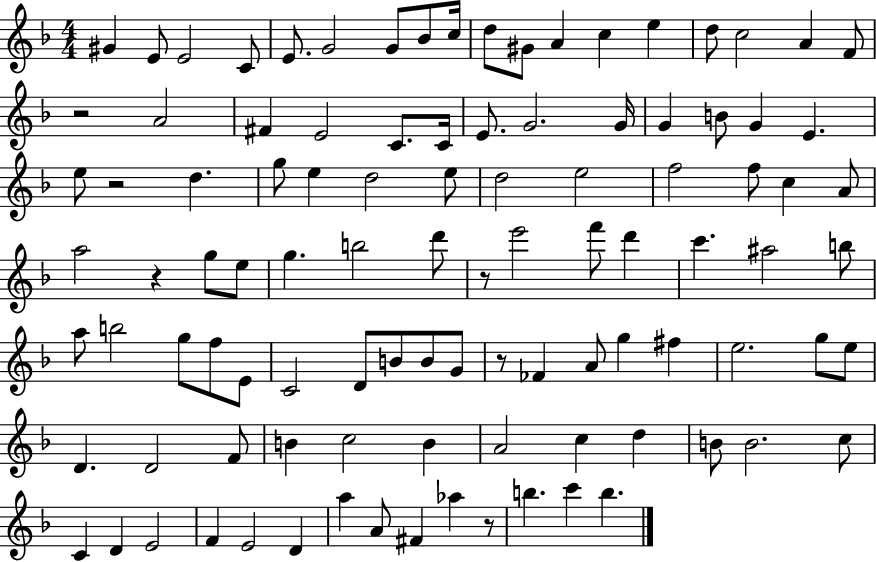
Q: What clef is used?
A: treble